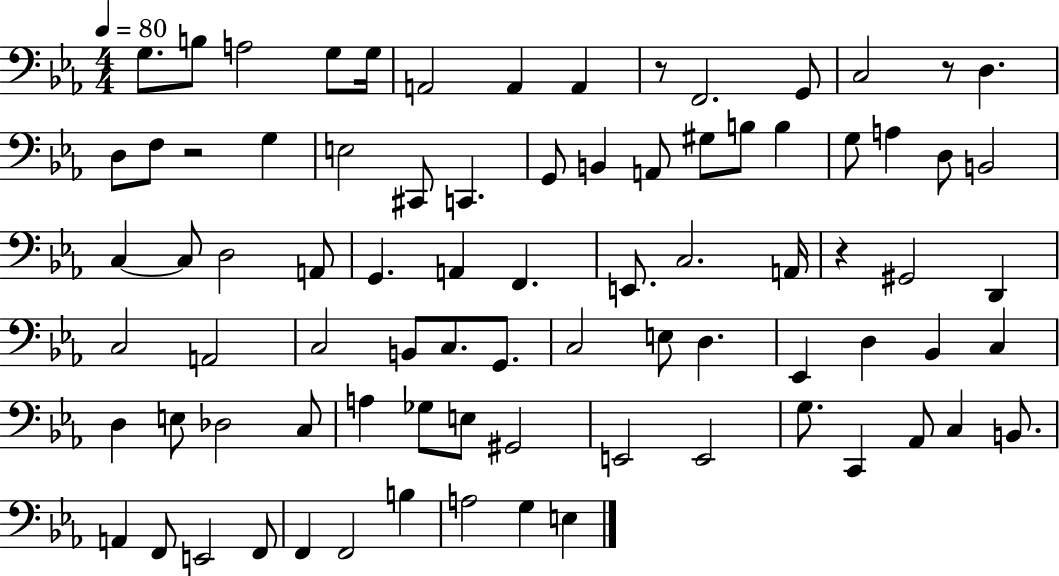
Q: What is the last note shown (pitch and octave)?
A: E3